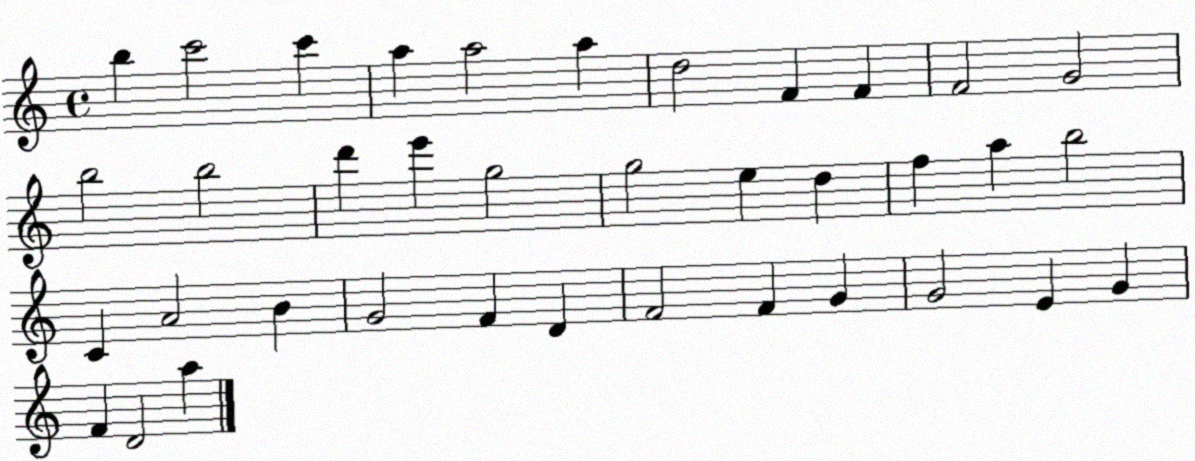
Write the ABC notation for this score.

X:1
T:
M:C
L:1/8
K:C
b2 c'4 c'2 | a2 a4 a2 | d4 F2 F2 | F4 G4 |
b4 b4 | d'2 e'2 g4 | g4 e2 d2 | f2 a2 b4 |
C2 A4 B2 | G4 F2 D2 | F4 F2 G2 | G4 E2 G2 |
F2 D4 a2 |]